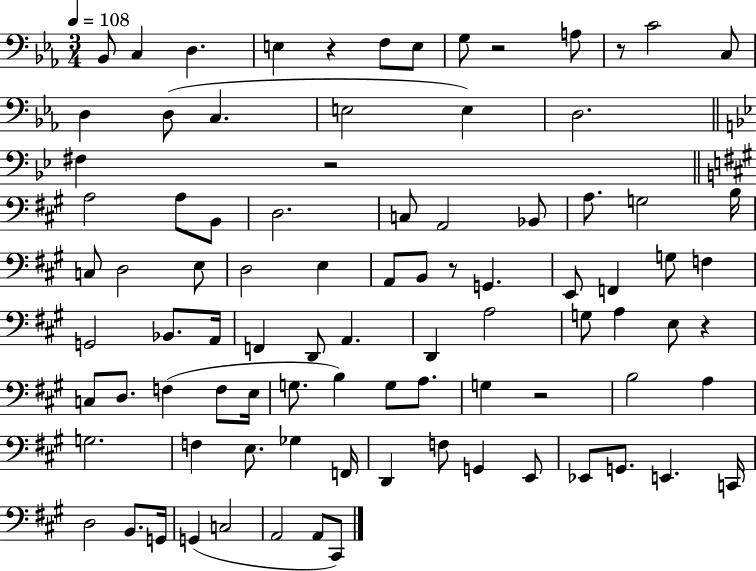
Bb2/e C3/q D3/q. E3/q R/q F3/e E3/e G3/e R/h A3/e R/e C4/h C3/e D3/q D3/e C3/q. E3/h E3/q D3/h. F#3/q R/h A3/h A3/e B2/e D3/h. C3/e A2/h Bb2/e A3/e. G3/h B3/s C3/e D3/h E3/e D3/h E3/q A2/e B2/e R/e G2/q. E2/e F2/q G3/e F3/q G2/h Bb2/e. A2/s F2/q D2/e A2/q. D2/q A3/h G3/e A3/q E3/e R/q C3/e D3/e. F3/q F3/e E3/s G3/e. B3/q G3/e A3/e. G3/q R/h B3/h A3/q G3/h. F3/q E3/e. Gb3/q F2/s D2/q F3/e G2/q E2/e Eb2/e G2/e. E2/q. C2/s D3/h B2/e. G2/s G2/q C3/h A2/h A2/e C#2/e